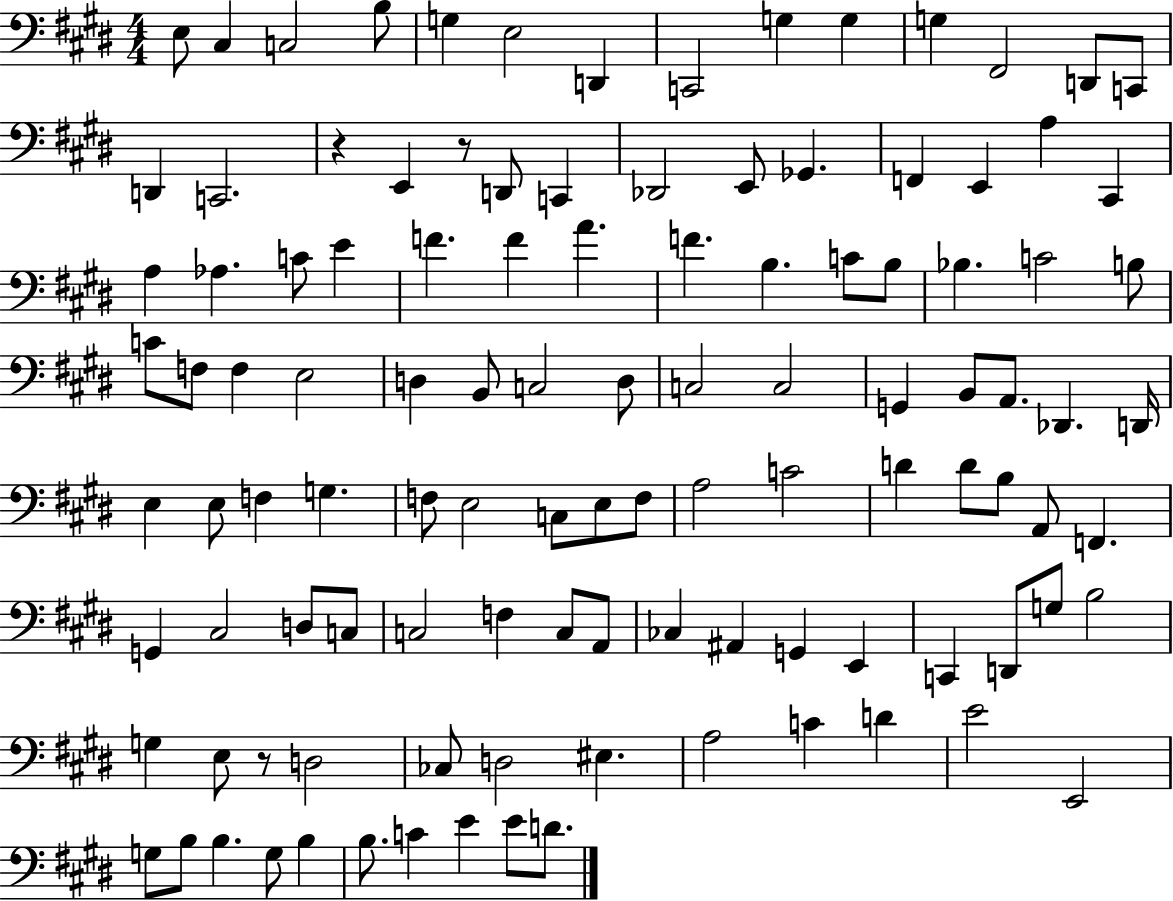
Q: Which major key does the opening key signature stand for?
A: E major